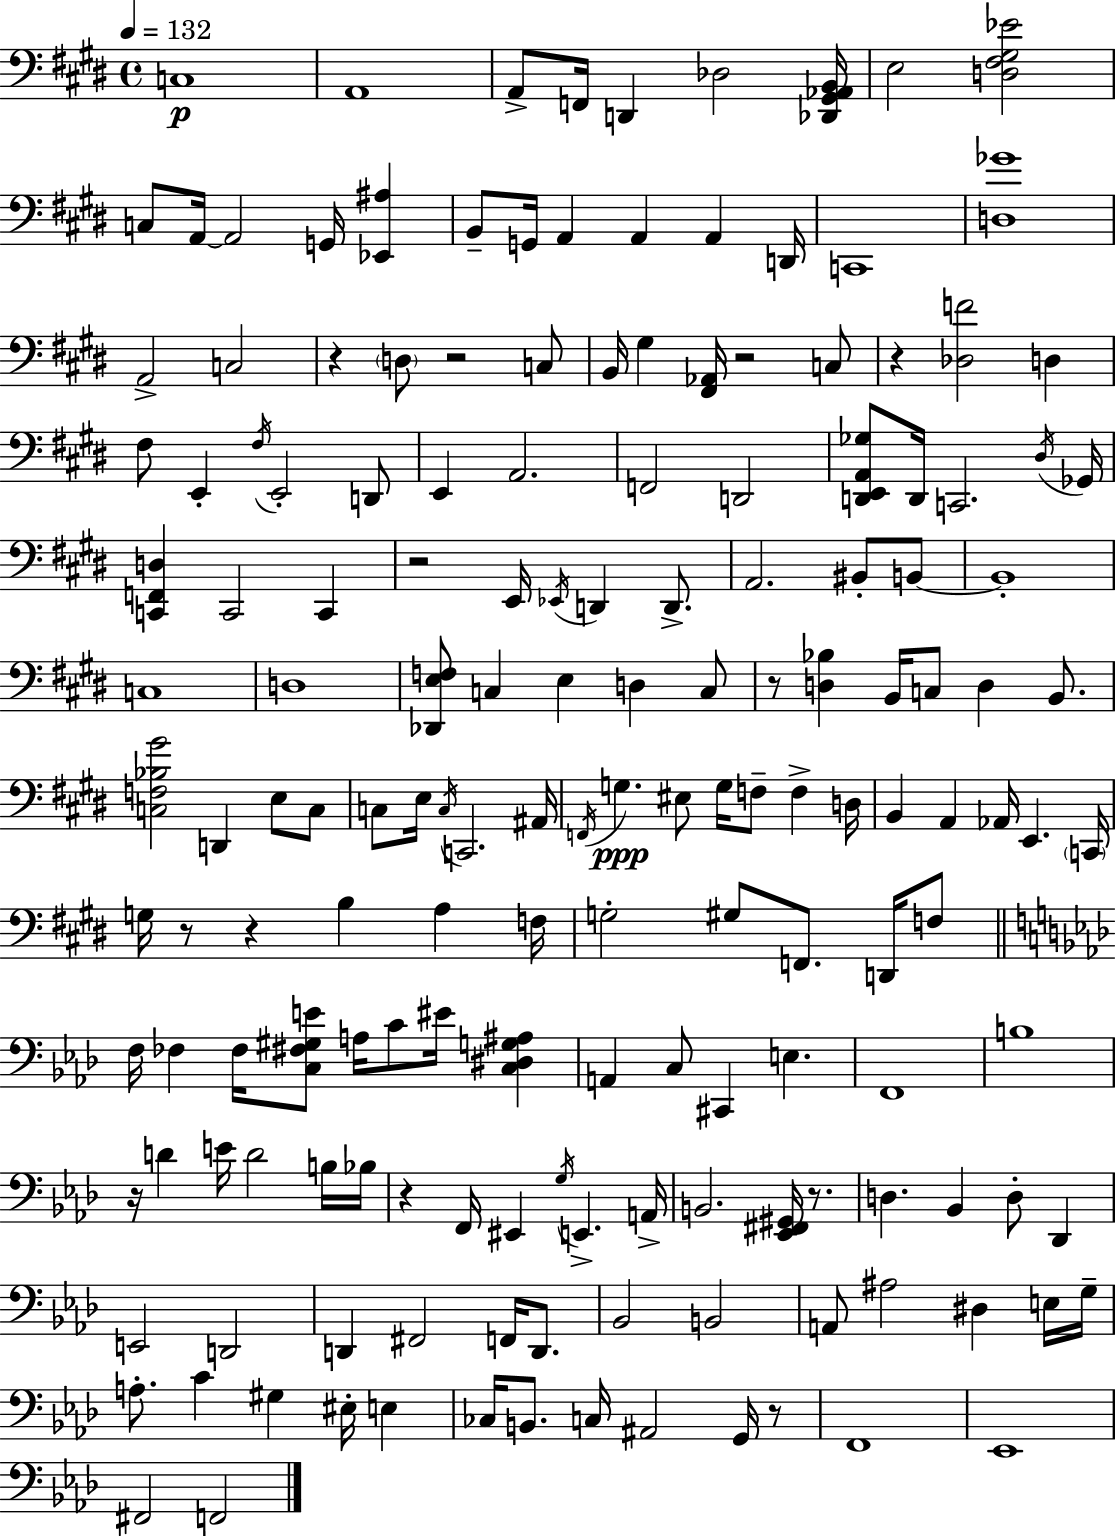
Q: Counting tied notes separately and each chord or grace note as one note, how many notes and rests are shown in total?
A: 168